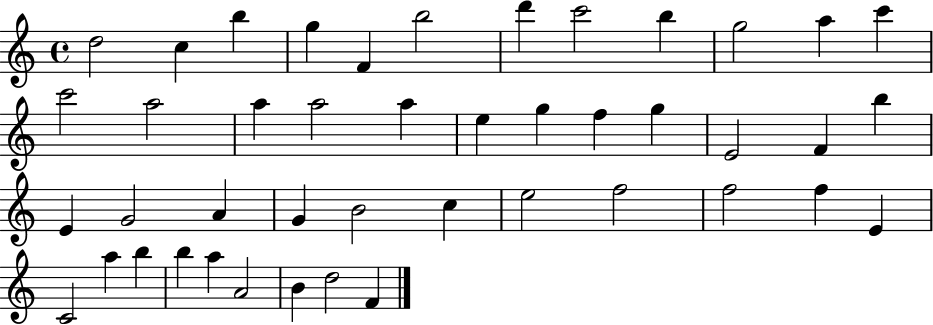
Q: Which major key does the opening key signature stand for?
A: C major